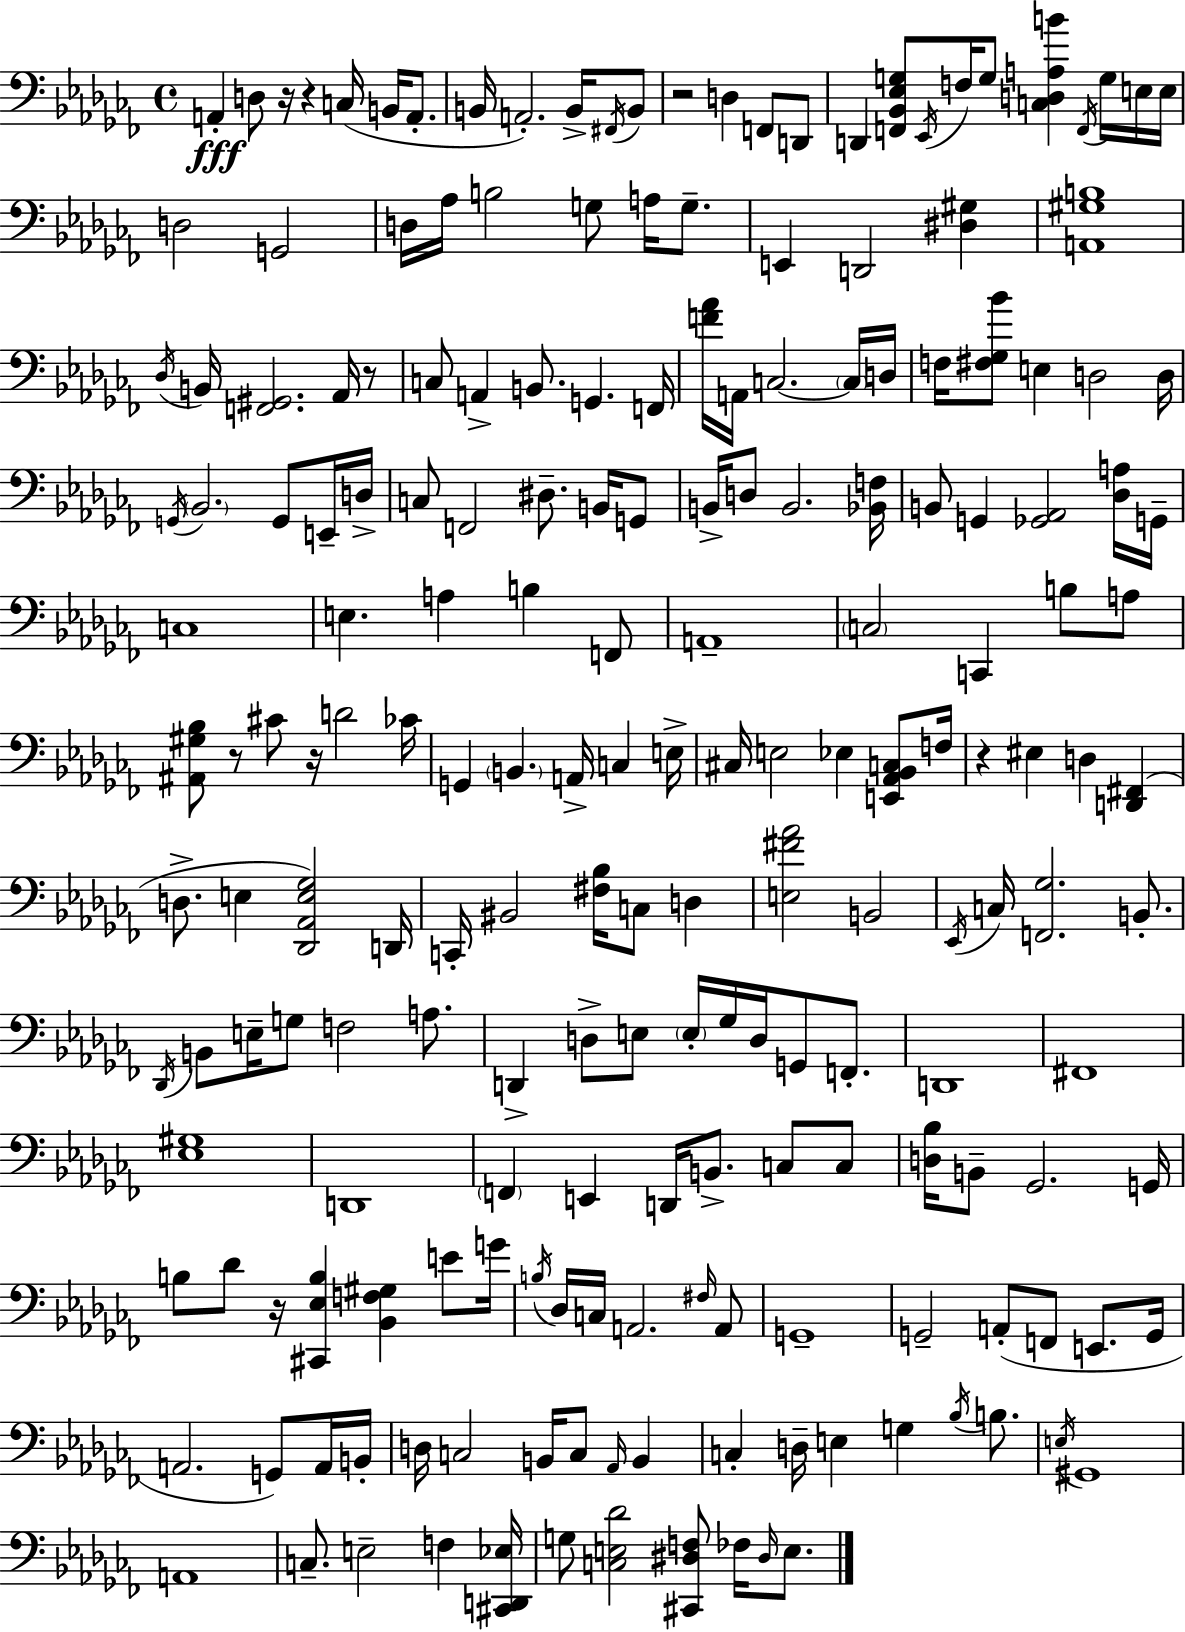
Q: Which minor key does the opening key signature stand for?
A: Ab minor